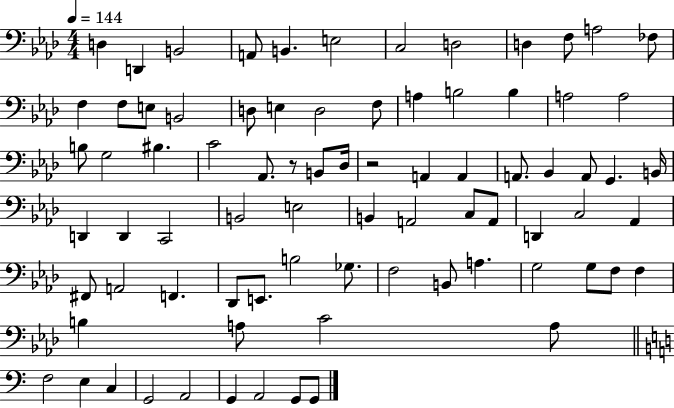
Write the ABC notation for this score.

X:1
T:
M:4/4
L:1/8
Q:1/4=144
K:Ab clef=bass
=D,2 =D,,2 =B,,4 | =A,, =B,,3 =E,4 | C,4 =D,4 | =D,2 F, =A,4 _F, |
F,2 F, =E, =B,,4 | =D, =E,2 =D,4 F, | =A,2 =B,4 =B,2 | =A,4 =A,4 |
=B, G,4 ^B,3 | C4 A,,3/2 z =B,, D,/2 | z4 =A,,2 =A,,2 | =A,,3/2 B,,2 =A,, G,,3 =B,,/2 |
=D,,2 =D,,2 C,,4 | =B,,4 =E,4 | =B,,2 =A,,4 C, =A,, | =D,,2 C,4 A,,2 |
^F,, =A,,4 =F,,3 | D,, =E,,3/2 =B,4 _G,3/2 | F,4 =B,, =A,3 | G,4 G, F, F,2 |
=B,2 =A, C4 =A, ||
K:C clef=bass
F,4 E,2 C,2 | G,,4 A,,4 | G,,2 A,,4 G,, G,, |]